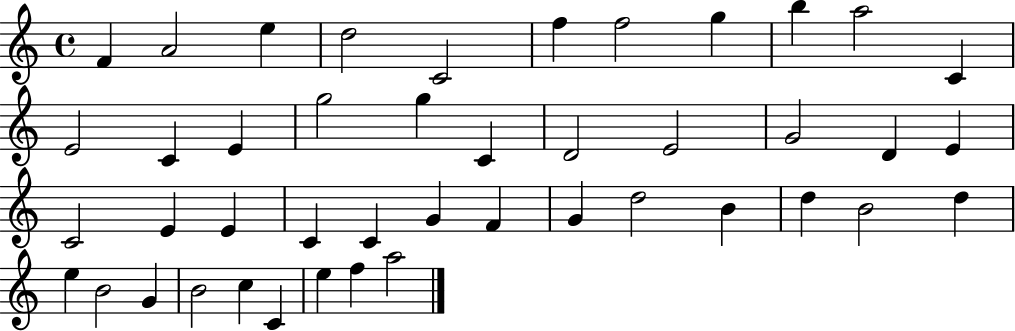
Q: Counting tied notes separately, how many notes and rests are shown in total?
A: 44